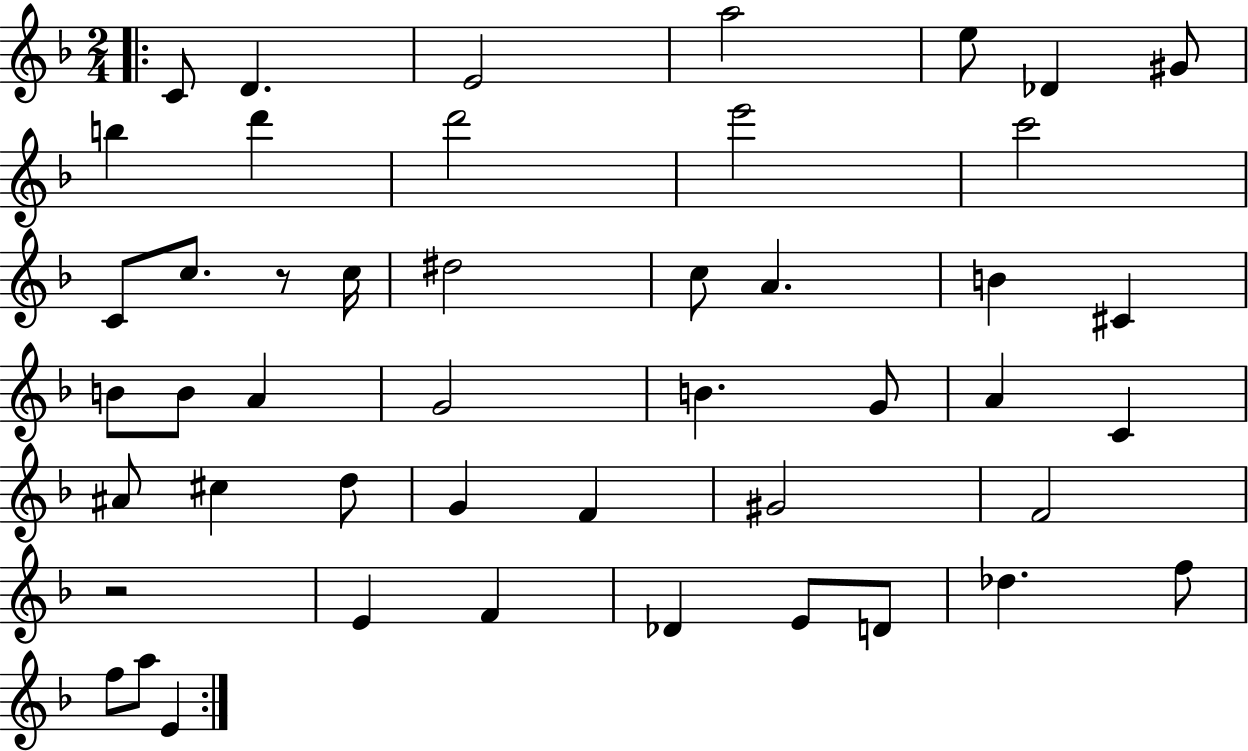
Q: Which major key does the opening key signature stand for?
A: F major